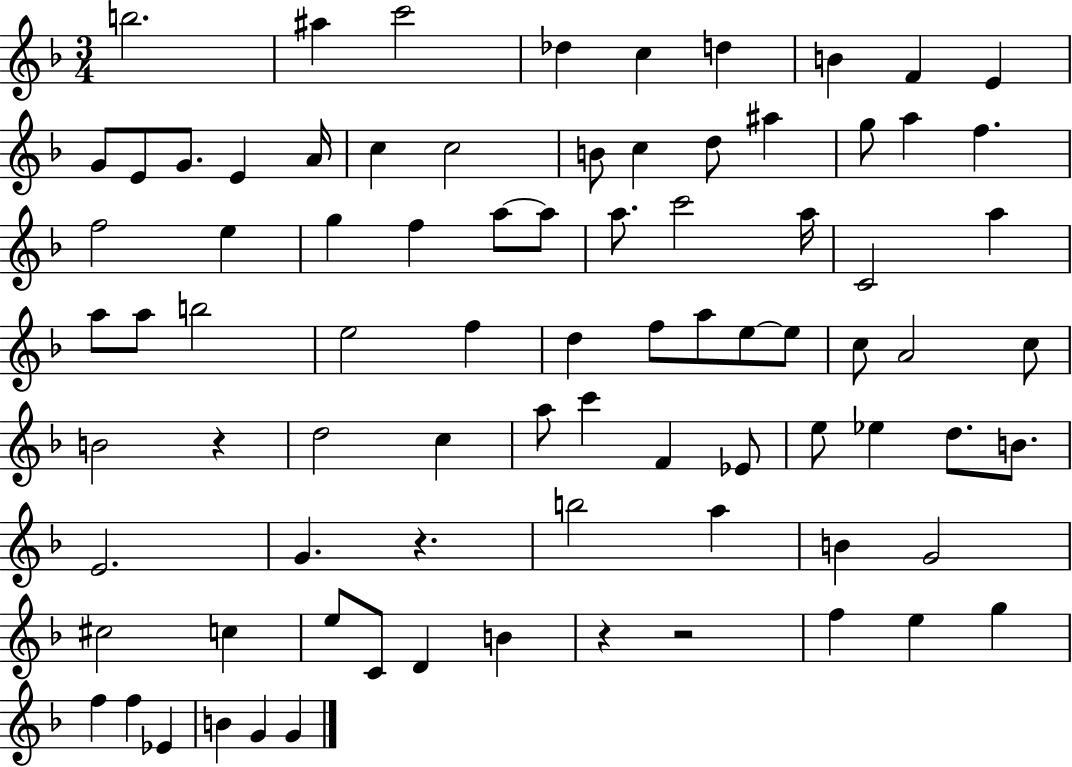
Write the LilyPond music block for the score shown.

{
  \clef treble
  \numericTimeSignature
  \time 3/4
  \key f \major
  b''2. | ais''4 c'''2 | des''4 c''4 d''4 | b'4 f'4 e'4 | \break g'8 e'8 g'8. e'4 a'16 | c''4 c''2 | b'8 c''4 d''8 ais''4 | g''8 a''4 f''4. | \break f''2 e''4 | g''4 f''4 a''8~ a''8 | a''8. c'''2 a''16 | c'2 a''4 | \break a''8 a''8 b''2 | e''2 f''4 | d''4 f''8 a''8 e''8~ e''8 | c''8 a'2 c''8 | \break b'2 r4 | d''2 c''4 | a''8 c'''4 f'4 ees'8 | e''8 ees''4 d''8. b'8. | \break e'2. | g'4. r4. | b''2 a''4 | b'4 g'2 | \break cis''2 c''4 | e''8 c'8 d'4 b'4 | r4 r2 | f''4 e''4 g''4 | \break f''4 f''4 ees'4 | b'4 g'4 g'4 | \bar "|."
}